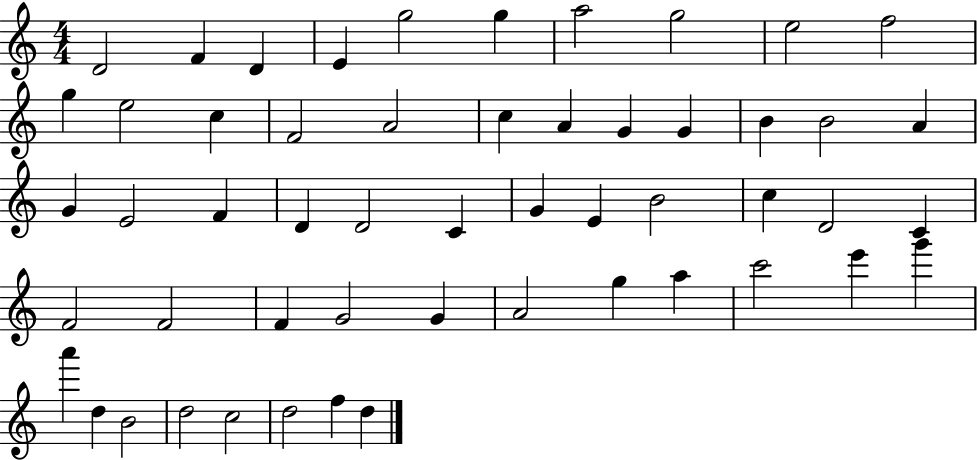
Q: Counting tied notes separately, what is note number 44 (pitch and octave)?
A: E6